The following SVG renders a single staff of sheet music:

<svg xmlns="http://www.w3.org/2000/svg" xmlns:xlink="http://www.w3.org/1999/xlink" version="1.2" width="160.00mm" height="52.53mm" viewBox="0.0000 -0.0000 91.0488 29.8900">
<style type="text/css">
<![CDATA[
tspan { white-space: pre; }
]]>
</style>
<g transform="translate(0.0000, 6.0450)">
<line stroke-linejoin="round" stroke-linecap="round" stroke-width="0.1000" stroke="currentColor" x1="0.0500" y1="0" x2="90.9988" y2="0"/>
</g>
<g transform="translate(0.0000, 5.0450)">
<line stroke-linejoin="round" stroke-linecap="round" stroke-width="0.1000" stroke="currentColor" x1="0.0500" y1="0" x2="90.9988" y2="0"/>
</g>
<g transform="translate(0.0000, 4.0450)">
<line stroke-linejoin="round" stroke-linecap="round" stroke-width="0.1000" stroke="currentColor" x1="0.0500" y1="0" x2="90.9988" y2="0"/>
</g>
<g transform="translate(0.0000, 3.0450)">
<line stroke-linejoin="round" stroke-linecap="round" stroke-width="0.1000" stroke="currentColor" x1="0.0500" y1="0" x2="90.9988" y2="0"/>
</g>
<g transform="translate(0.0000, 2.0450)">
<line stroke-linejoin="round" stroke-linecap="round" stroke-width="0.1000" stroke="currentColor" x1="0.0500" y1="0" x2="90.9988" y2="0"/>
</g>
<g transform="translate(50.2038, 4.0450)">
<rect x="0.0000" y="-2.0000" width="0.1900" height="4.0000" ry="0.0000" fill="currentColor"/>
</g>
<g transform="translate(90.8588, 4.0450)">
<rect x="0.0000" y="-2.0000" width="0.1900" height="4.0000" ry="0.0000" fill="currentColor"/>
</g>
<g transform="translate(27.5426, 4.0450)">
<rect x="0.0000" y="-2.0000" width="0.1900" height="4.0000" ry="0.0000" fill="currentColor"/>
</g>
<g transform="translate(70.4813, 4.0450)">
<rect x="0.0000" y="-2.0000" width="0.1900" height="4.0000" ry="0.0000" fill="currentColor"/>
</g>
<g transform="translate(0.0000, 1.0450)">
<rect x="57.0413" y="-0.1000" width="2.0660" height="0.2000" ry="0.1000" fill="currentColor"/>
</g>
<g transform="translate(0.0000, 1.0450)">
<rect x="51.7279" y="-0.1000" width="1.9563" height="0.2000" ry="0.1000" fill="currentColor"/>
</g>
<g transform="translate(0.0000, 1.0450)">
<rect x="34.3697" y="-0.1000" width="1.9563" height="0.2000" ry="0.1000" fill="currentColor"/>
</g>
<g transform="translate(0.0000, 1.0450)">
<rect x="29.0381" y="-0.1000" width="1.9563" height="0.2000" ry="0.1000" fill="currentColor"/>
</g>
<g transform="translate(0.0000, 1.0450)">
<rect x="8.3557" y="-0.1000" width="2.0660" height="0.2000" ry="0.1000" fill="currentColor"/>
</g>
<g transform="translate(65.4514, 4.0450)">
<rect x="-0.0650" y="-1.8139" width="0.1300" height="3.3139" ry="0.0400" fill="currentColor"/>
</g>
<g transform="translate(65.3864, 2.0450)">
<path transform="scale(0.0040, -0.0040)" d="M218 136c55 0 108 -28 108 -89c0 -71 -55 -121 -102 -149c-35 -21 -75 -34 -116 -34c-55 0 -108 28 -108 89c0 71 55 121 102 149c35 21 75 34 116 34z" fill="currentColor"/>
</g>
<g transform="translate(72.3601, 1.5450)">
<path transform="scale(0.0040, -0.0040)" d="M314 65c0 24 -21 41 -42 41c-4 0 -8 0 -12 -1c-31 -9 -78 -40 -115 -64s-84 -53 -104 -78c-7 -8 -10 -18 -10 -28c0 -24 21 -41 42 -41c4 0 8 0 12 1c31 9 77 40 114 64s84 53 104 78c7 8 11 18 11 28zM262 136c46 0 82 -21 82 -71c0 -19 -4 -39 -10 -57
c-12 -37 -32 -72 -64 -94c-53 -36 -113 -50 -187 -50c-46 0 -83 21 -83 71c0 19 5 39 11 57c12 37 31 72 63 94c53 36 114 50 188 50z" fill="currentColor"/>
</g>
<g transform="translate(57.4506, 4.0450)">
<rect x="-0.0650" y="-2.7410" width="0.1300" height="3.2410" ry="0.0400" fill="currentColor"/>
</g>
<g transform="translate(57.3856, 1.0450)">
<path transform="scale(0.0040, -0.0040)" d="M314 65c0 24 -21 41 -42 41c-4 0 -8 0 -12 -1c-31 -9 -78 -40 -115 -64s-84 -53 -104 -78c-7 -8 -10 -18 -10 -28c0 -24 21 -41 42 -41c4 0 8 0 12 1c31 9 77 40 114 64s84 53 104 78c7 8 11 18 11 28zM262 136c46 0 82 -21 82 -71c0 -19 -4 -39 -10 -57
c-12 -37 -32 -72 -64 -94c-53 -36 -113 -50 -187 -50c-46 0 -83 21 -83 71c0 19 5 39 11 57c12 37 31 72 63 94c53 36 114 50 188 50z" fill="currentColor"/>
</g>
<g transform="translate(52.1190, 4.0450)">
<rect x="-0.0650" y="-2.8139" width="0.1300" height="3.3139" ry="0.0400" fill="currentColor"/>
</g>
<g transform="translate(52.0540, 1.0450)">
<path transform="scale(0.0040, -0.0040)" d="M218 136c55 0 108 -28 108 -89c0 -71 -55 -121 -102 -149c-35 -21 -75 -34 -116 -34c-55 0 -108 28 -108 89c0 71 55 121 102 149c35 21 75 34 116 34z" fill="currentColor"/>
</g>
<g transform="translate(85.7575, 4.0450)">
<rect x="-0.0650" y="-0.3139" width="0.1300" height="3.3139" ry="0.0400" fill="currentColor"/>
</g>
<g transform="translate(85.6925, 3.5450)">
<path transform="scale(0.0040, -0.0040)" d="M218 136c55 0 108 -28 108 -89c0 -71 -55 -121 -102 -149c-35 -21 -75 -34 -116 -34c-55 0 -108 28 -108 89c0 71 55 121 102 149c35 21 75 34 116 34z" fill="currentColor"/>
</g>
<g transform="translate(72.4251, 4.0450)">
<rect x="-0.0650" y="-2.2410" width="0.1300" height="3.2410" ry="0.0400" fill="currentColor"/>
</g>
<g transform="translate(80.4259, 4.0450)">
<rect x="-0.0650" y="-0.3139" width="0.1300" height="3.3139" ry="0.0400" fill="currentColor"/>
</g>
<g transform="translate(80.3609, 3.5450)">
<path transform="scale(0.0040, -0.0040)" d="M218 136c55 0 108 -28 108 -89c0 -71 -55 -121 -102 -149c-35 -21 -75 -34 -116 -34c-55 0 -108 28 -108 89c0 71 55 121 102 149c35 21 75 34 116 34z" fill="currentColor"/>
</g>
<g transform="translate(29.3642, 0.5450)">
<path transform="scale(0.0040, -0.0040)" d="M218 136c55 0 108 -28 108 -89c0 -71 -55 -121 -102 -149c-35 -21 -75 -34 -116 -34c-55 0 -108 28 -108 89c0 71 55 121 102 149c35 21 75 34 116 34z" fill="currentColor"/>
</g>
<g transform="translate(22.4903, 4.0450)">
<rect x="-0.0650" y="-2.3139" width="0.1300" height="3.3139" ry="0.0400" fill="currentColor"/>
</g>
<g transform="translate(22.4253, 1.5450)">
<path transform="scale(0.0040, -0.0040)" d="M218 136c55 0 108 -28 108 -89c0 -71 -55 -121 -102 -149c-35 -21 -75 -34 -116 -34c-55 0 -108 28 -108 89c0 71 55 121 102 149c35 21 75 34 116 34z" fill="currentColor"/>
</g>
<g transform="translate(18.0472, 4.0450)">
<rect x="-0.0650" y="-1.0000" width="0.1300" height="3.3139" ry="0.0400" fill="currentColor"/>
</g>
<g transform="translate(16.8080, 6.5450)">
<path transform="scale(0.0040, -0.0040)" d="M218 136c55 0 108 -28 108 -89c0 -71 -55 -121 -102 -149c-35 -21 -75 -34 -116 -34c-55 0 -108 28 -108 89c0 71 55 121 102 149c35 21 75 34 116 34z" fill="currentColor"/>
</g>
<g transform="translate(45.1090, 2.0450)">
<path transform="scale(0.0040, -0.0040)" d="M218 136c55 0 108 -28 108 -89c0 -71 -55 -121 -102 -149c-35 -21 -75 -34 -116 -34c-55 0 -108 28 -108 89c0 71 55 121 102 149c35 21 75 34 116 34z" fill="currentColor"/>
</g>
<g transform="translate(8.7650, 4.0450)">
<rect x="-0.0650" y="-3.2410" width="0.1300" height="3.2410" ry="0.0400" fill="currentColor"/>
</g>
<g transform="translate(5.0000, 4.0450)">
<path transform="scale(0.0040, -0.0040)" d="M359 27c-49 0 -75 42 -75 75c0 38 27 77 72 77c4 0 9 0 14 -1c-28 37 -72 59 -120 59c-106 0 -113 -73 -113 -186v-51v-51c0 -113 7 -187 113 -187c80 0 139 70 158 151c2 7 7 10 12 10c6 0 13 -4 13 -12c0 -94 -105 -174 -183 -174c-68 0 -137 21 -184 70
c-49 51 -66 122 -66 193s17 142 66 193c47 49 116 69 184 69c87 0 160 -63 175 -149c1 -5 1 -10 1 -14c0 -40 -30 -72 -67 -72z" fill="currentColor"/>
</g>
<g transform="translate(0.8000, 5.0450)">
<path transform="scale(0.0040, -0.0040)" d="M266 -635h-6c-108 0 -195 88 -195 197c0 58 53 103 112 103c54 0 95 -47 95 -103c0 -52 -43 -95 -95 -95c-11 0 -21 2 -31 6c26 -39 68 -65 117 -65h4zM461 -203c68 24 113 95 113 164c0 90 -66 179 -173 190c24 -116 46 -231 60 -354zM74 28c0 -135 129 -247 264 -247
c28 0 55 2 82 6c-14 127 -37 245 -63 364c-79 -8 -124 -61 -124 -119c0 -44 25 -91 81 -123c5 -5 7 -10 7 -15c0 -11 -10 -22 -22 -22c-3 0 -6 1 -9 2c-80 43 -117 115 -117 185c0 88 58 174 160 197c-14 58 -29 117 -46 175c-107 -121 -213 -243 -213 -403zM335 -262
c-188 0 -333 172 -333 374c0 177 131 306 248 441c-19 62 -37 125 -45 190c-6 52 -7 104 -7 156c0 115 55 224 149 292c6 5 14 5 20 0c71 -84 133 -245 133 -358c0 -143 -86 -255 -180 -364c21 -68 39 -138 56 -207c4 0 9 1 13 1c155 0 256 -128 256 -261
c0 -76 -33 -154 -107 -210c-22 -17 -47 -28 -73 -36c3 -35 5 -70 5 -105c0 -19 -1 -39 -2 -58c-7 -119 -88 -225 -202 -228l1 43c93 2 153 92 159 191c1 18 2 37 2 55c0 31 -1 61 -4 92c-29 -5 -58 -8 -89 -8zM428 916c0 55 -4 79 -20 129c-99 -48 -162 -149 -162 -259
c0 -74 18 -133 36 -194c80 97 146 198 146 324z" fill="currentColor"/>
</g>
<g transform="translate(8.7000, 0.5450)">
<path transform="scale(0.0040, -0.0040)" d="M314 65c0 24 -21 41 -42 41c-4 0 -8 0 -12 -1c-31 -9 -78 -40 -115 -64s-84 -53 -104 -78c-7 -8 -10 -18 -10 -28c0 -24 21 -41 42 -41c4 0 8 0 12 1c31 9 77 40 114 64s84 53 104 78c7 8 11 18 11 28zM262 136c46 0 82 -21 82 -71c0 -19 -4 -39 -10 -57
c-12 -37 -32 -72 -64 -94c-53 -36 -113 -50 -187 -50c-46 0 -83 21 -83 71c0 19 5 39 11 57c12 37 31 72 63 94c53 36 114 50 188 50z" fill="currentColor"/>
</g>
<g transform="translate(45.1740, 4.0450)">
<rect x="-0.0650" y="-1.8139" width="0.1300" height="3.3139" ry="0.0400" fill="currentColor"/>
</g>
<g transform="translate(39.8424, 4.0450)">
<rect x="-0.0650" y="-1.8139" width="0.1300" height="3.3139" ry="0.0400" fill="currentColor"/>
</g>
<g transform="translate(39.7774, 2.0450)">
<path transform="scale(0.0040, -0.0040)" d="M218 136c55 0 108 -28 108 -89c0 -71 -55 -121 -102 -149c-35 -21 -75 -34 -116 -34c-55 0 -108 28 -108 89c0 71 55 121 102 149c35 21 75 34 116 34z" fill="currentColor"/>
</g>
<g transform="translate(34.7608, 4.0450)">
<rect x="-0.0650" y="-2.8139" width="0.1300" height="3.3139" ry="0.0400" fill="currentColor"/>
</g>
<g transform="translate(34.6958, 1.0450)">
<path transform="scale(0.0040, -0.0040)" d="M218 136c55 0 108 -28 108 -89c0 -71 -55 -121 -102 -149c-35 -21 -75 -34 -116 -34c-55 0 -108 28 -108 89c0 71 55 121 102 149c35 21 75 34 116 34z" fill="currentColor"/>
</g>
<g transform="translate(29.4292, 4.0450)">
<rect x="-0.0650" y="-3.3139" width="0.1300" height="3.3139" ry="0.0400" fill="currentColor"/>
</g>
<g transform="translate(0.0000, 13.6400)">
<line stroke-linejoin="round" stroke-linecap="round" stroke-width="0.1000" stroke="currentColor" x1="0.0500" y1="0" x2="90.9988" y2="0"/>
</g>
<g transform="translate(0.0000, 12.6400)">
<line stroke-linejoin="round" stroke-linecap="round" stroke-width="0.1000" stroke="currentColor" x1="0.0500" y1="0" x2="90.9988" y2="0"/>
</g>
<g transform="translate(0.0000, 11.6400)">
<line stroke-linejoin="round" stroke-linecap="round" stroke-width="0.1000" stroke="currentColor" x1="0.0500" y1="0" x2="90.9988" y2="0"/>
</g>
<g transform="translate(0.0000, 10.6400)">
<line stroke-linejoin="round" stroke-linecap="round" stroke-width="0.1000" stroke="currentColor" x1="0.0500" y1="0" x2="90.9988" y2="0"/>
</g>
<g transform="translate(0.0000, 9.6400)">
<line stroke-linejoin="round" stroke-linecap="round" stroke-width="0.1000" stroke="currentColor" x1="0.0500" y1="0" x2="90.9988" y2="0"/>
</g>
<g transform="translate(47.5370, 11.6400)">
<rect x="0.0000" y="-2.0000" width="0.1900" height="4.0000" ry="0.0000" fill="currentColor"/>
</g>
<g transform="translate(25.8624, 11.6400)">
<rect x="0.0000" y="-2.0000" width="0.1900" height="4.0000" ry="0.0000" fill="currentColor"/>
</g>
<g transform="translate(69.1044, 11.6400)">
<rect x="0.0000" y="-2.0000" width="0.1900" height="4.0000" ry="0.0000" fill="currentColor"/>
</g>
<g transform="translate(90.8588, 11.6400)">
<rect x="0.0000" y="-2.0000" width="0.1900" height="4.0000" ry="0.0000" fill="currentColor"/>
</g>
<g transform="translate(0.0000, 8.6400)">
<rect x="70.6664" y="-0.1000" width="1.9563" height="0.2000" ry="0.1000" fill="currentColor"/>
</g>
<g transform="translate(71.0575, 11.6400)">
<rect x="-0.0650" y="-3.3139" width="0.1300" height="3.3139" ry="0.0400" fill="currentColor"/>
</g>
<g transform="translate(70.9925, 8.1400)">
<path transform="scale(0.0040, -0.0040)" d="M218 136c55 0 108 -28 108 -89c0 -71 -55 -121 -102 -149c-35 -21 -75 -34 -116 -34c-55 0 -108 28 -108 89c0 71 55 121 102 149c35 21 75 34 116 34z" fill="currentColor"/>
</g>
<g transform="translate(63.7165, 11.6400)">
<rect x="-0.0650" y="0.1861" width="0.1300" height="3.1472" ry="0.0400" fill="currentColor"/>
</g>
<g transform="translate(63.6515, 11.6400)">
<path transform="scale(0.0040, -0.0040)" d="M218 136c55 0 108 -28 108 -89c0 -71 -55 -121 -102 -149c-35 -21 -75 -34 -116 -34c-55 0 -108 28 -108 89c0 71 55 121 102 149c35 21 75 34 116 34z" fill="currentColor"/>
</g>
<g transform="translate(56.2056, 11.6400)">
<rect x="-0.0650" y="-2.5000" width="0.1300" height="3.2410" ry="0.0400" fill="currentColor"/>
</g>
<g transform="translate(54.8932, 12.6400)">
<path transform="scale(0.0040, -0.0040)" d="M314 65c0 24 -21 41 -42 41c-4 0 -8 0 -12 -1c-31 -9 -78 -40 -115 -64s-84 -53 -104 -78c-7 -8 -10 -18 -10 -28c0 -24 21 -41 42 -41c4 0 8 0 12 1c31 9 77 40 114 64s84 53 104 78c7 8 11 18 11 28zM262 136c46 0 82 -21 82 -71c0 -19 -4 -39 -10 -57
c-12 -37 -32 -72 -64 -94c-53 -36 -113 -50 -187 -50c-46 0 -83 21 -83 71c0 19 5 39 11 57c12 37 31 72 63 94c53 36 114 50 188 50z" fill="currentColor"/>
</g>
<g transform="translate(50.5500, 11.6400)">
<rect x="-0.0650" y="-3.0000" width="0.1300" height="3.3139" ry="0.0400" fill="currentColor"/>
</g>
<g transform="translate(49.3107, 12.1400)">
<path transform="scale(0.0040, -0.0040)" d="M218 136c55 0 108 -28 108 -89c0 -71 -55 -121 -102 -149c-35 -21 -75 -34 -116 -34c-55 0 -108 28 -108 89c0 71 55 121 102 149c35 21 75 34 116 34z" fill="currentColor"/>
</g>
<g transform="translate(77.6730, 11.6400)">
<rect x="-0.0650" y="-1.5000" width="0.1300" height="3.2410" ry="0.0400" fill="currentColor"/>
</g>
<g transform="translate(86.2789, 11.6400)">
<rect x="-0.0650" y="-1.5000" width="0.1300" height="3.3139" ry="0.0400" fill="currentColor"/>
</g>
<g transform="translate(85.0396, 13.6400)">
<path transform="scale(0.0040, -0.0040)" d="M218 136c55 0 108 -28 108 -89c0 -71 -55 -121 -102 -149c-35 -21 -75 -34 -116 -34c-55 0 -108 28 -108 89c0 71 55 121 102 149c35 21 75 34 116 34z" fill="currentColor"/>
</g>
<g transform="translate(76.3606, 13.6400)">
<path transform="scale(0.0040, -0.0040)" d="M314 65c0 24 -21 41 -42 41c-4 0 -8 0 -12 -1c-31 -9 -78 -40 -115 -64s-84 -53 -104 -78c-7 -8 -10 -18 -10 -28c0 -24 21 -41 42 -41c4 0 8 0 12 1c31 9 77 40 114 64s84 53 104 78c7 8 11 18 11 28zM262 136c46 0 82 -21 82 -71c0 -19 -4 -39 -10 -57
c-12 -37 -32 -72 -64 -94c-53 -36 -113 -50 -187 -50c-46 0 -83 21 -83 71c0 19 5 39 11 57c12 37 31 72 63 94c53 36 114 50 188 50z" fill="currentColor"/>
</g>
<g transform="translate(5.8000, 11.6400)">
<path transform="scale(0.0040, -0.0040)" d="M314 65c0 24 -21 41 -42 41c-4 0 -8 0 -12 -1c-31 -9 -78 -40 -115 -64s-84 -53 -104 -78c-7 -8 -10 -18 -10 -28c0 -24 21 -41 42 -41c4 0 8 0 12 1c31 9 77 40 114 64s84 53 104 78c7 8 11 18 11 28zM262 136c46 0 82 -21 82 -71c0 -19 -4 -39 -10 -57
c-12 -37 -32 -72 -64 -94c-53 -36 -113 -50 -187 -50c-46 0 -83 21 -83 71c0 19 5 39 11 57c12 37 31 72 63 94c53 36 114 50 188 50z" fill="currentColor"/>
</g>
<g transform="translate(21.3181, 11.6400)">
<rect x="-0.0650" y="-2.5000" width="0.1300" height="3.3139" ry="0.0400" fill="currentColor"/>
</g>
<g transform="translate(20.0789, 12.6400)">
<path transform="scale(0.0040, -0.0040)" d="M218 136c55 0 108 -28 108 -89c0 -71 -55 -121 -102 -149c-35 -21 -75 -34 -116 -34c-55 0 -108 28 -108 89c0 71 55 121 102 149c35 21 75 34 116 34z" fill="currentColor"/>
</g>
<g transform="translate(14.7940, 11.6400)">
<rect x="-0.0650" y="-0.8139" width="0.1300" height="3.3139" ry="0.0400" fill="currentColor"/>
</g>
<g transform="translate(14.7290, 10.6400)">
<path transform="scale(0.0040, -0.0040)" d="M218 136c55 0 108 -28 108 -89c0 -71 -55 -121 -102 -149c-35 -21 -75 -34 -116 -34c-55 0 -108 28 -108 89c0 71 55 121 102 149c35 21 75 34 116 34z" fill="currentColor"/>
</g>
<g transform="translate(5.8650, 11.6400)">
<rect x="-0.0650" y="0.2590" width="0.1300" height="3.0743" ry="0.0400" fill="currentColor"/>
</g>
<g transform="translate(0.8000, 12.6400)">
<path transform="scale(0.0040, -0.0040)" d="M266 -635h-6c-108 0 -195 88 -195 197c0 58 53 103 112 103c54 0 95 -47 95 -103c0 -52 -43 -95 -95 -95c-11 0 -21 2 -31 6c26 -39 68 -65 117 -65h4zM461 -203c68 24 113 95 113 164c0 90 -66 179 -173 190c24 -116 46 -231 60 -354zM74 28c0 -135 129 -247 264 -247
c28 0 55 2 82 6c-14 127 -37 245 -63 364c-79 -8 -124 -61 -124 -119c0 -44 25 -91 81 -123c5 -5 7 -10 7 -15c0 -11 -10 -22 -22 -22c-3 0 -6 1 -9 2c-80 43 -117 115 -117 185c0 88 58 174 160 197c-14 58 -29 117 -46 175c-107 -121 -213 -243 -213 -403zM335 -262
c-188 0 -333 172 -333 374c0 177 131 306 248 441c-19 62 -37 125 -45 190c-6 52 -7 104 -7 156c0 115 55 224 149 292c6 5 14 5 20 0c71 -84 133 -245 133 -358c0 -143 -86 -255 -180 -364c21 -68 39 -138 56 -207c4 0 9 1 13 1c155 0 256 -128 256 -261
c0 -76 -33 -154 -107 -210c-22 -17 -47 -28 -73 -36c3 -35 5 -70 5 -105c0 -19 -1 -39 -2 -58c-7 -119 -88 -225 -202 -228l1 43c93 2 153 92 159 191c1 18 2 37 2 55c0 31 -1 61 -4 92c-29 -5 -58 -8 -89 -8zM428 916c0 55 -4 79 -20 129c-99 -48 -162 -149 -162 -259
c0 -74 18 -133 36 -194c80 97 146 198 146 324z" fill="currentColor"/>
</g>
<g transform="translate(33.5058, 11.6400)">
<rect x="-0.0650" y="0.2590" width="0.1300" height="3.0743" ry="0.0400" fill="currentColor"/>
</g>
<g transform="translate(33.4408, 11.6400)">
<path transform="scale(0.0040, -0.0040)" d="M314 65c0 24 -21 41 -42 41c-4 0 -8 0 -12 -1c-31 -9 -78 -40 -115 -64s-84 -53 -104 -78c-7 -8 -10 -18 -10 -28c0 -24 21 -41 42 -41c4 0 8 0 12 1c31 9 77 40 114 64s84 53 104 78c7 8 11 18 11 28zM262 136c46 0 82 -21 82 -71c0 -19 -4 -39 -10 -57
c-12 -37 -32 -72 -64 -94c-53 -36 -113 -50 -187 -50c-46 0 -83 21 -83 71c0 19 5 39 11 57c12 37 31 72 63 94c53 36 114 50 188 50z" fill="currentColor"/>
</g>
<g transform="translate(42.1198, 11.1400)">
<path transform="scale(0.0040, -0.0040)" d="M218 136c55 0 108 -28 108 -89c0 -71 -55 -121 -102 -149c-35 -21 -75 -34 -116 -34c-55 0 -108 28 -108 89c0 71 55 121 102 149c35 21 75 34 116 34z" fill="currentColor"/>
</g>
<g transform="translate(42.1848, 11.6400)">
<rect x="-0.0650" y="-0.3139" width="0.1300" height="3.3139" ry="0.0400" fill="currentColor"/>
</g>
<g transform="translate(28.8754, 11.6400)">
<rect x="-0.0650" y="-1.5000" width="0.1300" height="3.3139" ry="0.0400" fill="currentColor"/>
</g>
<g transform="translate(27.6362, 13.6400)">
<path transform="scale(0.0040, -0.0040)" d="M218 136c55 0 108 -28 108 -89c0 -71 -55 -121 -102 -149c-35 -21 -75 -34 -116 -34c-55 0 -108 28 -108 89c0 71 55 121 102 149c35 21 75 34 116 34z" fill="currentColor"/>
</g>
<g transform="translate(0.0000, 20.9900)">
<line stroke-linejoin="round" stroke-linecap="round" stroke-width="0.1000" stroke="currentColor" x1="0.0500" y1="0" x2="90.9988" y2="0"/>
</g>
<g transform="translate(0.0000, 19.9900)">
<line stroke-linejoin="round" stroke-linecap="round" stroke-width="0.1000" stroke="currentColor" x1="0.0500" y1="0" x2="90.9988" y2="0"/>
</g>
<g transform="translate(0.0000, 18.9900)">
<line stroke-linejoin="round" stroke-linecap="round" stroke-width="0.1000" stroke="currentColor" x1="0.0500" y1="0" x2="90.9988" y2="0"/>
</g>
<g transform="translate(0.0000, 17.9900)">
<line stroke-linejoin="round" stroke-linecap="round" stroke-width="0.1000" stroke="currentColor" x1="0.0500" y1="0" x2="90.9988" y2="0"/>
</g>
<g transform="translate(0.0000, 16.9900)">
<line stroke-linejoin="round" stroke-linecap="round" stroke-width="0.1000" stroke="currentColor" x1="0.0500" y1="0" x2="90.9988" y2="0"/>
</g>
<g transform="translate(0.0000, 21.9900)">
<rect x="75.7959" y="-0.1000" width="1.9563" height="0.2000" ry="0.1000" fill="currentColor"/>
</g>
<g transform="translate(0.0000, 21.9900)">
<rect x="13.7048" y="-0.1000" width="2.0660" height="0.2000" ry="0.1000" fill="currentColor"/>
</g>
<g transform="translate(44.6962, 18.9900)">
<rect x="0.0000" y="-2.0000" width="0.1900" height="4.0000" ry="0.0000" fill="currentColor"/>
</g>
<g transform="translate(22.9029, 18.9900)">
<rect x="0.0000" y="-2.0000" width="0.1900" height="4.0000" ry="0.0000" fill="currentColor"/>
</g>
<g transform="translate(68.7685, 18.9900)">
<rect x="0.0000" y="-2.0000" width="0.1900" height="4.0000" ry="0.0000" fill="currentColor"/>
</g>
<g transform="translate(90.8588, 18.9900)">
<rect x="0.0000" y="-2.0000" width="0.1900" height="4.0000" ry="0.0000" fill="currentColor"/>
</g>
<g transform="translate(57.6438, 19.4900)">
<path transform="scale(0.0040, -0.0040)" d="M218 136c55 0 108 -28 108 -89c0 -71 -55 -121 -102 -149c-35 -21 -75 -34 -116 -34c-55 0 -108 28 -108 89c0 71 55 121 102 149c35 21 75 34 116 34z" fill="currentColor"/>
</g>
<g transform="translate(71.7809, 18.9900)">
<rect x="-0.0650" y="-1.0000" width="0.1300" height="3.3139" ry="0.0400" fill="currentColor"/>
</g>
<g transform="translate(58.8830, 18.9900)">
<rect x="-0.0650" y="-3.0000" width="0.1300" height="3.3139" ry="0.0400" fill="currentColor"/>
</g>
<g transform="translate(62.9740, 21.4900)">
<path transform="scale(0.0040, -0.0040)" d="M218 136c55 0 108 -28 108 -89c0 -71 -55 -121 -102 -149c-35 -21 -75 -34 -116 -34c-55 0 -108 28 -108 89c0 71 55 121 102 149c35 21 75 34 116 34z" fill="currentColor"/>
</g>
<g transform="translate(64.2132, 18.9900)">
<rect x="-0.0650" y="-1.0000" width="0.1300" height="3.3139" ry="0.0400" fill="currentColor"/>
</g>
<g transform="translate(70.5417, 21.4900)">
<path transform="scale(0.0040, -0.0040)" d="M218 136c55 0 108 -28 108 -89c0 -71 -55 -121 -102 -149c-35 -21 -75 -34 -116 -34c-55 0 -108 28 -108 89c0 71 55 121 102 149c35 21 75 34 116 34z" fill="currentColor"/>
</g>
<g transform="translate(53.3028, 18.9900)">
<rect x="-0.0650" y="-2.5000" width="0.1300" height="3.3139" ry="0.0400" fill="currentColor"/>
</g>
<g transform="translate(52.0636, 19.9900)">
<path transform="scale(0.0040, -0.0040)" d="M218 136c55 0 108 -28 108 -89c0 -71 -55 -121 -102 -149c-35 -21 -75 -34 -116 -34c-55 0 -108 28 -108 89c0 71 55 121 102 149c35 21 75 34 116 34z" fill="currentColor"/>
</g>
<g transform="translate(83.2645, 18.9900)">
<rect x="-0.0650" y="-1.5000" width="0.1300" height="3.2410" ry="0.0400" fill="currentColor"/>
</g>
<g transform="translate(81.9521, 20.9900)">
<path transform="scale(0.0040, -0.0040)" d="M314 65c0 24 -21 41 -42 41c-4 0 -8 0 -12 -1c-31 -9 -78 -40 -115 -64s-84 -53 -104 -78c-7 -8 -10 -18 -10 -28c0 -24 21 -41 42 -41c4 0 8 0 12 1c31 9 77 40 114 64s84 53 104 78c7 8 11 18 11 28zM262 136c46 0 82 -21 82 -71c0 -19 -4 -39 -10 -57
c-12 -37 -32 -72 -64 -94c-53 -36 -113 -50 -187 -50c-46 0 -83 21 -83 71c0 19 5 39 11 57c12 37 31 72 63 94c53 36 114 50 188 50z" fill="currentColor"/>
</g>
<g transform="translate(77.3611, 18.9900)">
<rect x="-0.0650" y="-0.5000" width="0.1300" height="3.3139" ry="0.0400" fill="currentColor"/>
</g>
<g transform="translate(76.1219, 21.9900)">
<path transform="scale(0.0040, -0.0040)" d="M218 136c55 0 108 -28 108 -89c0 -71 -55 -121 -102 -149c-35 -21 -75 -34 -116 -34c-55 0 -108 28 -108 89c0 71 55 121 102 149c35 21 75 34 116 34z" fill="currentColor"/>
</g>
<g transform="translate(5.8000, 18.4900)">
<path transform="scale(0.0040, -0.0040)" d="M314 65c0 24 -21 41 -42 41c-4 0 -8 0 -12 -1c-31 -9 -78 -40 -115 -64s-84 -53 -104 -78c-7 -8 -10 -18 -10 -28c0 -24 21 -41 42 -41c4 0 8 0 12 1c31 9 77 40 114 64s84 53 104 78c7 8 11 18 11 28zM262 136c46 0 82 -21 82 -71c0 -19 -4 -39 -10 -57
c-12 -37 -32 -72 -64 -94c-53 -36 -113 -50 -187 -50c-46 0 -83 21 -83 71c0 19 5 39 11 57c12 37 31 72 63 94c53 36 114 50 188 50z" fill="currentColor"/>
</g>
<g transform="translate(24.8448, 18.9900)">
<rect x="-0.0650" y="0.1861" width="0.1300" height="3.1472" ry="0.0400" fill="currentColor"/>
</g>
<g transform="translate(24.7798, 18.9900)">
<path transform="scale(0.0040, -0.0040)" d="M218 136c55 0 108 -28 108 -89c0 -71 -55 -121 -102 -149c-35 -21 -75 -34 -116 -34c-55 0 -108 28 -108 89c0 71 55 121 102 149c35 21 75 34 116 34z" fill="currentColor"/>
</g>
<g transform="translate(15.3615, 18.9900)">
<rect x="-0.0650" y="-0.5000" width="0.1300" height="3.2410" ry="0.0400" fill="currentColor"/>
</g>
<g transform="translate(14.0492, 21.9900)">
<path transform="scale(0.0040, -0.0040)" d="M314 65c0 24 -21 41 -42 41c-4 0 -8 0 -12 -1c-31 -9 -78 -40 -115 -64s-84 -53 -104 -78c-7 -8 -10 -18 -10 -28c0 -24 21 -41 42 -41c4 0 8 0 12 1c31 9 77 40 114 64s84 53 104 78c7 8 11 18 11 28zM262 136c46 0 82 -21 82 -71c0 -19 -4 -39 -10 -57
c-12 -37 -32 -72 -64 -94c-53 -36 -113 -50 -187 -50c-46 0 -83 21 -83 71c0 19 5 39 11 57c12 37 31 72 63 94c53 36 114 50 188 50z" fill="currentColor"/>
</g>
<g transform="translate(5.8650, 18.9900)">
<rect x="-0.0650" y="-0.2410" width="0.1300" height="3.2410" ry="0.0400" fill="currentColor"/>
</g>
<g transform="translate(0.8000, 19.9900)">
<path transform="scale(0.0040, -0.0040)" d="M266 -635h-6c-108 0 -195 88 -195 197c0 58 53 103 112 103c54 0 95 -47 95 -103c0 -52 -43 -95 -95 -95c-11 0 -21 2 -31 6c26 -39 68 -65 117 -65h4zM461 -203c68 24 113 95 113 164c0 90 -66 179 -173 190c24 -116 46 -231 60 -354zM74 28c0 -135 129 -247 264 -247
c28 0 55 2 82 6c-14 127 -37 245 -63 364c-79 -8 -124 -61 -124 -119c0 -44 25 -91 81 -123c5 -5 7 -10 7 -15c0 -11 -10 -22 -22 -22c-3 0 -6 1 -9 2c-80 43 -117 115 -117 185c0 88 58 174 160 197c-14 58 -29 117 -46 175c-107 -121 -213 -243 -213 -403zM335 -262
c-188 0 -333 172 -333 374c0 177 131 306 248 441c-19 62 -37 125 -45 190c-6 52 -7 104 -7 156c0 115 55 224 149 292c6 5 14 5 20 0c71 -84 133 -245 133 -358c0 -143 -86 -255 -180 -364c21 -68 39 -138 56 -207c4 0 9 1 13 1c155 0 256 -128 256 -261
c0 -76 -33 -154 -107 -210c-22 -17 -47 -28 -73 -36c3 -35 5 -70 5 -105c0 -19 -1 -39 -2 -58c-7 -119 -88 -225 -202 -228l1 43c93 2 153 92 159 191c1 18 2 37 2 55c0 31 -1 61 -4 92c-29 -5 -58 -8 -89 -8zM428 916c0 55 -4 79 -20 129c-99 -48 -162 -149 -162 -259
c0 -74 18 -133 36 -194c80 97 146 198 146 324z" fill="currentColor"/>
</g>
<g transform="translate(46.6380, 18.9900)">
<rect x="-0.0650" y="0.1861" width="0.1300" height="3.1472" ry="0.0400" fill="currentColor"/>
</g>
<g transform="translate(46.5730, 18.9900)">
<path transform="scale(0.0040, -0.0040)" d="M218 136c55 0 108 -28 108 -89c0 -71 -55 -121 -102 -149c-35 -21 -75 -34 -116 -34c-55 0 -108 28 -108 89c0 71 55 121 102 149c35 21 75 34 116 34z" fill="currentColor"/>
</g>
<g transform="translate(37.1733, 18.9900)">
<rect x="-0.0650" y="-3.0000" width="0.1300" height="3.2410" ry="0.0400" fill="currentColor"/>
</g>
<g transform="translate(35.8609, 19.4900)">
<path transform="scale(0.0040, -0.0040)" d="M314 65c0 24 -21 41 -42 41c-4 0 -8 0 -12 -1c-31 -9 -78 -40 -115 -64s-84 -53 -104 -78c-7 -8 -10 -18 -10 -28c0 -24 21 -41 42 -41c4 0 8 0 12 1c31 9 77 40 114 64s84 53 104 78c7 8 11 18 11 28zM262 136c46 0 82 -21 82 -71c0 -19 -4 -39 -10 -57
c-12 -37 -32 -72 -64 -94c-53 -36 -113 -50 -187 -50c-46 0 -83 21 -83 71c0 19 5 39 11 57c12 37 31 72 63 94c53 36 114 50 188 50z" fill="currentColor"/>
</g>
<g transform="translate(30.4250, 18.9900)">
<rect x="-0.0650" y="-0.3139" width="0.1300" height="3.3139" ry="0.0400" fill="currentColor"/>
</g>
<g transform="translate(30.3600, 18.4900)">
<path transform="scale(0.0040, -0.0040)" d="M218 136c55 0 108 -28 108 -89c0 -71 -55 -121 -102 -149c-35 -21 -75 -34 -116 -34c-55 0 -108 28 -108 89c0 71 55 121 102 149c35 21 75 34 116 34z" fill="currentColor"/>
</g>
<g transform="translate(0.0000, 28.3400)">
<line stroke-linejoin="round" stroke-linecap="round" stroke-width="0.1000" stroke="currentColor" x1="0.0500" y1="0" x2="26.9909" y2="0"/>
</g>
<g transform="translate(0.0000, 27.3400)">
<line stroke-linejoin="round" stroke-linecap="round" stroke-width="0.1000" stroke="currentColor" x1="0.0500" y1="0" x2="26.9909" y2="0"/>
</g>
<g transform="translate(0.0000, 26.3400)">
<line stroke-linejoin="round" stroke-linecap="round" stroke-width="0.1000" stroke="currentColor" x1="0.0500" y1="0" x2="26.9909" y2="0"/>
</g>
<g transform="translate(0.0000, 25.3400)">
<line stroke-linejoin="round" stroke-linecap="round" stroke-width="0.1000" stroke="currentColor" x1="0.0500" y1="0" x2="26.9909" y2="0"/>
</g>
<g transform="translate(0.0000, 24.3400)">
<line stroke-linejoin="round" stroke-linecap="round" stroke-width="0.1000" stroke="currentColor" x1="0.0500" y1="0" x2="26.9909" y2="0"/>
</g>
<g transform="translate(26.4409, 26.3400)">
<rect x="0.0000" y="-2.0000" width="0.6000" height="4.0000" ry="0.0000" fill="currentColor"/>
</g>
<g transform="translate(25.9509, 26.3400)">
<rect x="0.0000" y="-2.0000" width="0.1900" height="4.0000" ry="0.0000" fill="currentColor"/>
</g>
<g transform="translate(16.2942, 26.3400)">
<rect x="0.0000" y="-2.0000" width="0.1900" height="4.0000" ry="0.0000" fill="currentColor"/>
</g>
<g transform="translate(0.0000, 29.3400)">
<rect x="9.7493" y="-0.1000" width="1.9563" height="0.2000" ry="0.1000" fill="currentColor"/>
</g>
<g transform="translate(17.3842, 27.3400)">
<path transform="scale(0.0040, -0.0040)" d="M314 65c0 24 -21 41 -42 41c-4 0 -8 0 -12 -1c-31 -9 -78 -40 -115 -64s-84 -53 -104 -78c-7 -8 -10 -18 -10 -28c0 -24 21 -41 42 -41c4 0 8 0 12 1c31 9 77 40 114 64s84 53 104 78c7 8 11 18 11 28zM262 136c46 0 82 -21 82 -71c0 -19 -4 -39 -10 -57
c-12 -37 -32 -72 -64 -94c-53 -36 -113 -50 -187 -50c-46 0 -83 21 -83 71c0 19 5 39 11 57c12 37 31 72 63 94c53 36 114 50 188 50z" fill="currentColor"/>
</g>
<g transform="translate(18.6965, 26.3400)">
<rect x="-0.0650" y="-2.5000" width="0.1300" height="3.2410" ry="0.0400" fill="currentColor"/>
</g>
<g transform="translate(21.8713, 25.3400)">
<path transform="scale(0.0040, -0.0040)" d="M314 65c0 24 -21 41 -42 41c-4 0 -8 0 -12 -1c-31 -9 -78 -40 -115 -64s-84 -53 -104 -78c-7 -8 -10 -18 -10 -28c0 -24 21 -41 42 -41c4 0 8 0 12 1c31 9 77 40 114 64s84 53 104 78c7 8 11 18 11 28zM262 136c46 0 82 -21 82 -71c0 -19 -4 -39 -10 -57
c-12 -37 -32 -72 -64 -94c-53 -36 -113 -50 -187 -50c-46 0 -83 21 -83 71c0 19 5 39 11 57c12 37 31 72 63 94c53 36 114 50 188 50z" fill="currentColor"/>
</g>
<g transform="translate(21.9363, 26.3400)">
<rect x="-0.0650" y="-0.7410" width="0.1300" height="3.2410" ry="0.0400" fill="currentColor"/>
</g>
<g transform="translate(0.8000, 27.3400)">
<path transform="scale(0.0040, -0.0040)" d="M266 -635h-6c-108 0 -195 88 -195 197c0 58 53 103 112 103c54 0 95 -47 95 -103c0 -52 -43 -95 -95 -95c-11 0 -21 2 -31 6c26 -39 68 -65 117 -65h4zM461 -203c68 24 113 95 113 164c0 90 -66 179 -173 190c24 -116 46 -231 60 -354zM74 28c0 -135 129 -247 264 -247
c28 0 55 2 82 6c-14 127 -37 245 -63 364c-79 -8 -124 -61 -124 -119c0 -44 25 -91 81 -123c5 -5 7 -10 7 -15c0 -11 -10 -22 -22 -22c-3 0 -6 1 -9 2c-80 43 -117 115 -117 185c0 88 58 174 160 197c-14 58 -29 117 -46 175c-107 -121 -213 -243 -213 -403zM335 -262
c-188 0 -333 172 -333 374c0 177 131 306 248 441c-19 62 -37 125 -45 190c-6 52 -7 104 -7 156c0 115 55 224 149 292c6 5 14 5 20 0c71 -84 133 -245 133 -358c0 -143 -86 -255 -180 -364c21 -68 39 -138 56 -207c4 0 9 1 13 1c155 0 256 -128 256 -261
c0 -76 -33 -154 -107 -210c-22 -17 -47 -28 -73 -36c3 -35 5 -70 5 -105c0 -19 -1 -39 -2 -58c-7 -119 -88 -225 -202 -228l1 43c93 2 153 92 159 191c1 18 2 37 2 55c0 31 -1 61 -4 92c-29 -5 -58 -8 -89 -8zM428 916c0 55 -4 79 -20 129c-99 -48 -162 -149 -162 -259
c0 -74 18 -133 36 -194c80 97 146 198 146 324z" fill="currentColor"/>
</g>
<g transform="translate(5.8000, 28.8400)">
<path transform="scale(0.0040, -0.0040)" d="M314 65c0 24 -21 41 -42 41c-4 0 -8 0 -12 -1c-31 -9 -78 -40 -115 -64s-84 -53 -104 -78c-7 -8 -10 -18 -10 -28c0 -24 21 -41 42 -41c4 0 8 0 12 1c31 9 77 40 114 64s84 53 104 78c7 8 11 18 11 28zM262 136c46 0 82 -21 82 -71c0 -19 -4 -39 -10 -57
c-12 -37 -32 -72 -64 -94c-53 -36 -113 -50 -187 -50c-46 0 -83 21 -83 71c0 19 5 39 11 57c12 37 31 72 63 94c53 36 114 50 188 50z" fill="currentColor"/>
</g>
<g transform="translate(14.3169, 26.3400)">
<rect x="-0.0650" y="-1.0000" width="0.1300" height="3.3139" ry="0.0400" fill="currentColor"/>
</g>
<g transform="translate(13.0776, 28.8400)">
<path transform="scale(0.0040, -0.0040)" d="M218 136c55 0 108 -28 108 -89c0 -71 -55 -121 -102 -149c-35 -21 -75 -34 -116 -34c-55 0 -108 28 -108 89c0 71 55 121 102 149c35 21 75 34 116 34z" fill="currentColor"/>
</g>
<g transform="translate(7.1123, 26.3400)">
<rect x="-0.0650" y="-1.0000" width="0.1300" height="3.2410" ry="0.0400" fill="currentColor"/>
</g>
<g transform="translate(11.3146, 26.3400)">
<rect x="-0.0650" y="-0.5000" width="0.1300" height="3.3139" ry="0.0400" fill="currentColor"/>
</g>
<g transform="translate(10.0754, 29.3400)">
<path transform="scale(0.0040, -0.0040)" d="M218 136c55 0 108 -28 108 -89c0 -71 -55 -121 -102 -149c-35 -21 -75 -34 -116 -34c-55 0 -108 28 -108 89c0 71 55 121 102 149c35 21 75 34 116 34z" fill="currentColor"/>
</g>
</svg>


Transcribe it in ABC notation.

X:1
T:
M:C
L:1/8
K:C
b4 D2 g2 | b2 a2 f2 f2 | a2 a4 f2 | g4 c2 c2 |
B4 d2 G2 | E2 B4 c2 | A2 G4 B2 | b2 E4 E2 |
c4 C4 | B2 c2 A4 | B2 G2 A2 D2 | D2 C2 E4 |
D4 C2 D2 | G4 d4 |]